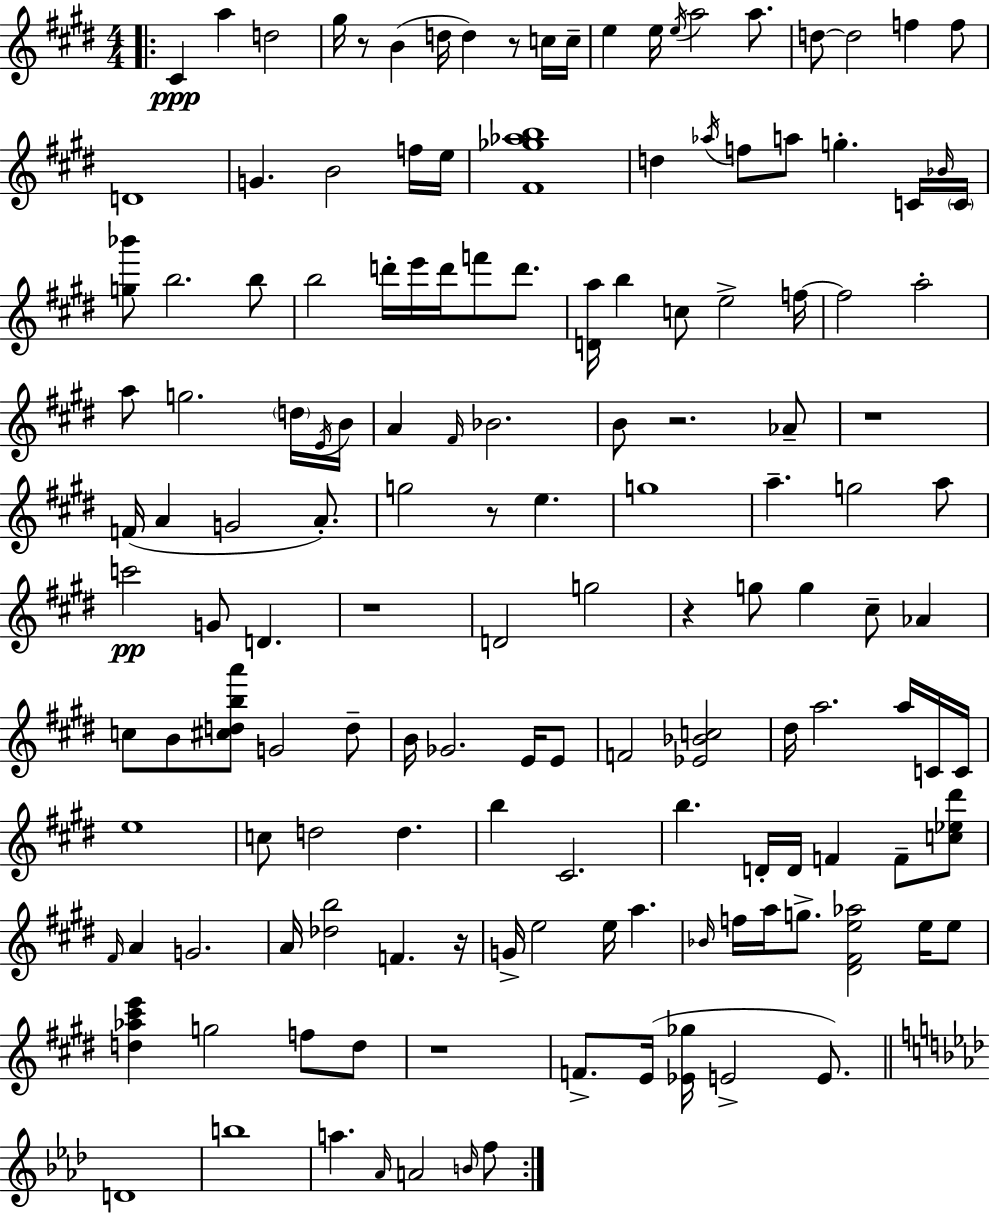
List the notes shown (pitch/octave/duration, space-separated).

C#4/q A5/q D5/h G#5/s R/e B4/q D5/s D5/q R/e C5/s C5/s E5/q E5/s {E5/s} A5/h A5/e. D5/e D5/h F5/q F5/e D4/w G4/q. B4/h F5/s E5/s [F#4,Gb5,Ab5,B5]/w D5/q {Ab5/s} F5/e A5/e G5/q. C4/s {Bb4/s} C4/s [G5,Bb6]/e B5/h. B5/e B5/h D6/s E6/s D6/s F6/e D6/e. [D4,A5]/s B5/q C5/e E5/h F5/s F5/h A5/h A5/e G5/h. D5/s {E4/s} B4/s A4/q {F#4/s} Bb4/h. B4/e R/h. Ab4/e R/w F4/s A4/q G4/h A4/e. G5/h R/e E5/q. G5/w A5/q. G5/h A5/e C6/h G4/e D4/q. R/w D4/h G5/h R/q G5/e G5/q C#5/e Ab4/q C5/e B4/e [C#5,D5,B5,A6]/e G4/h D5/e B4/s Gb4/h. E4/s E4/e F4/h [Eb4,Bb4,C5]/h D#5/s A5/h. A5/s C4/s C4/s E5/w C5/e D5/h D5/q. B5/q C#4/h. B5/q. D4/s D4/s F4/q F4/e [C5,Eb5,D#6]/e {F#4/s} A4/q G4/h. A4/s [Db5,B5]/h F4/q. R/s G4/s E5/h E5/s A5/q. {Bb4/s} F5/s A5/s G5/e. [D#4,F#4,E5,Ab5]/h E5/s E5/e [D5,Ab5,C#6,E6]/q G5/h F5/e D5/e R/w F4/e. E4/s [Eb4,Gb5]/s E4/h E4/e. D4/w B5/w A5/q. {Ab4/s} A4/h {B4/s} F5/e